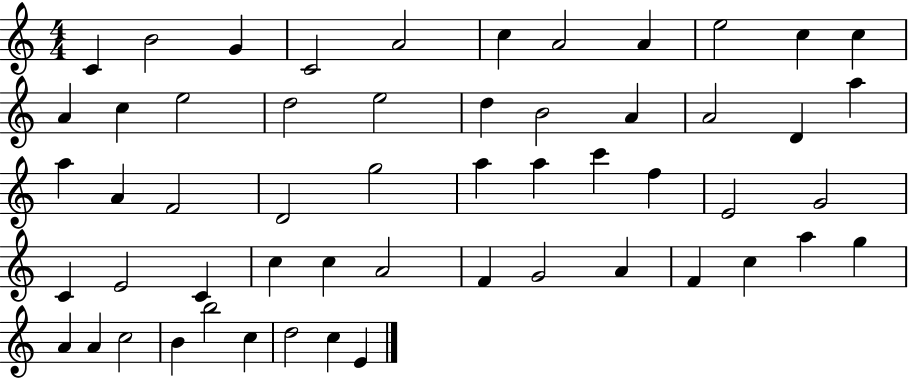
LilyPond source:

{
  \clef treble
  \numericTimeSignature
  \time 4/4
  \key c \major
  c'4 b'2 g'4 | c'2 a'2 | c''4 a'2 a'4 | e''2 c''4 c''4 | \break a'4 c''4 e''2 | d''2 e''2 | d''4 b'2 a'4 | a'2 d'4 a''4 | \break a''4 a'4 f'2 | d'2 g''2 | a''4 a''4 c'''4 f''4 | e'2 g'2 | \break c'4 e'2 c'4 | c''4 c''4 a'2 | f'4 g'2 a'4 | f'4 c''4 a''4 g''4 | \break a'4 a'4 c''2 | b'4 b''2 c''4 | d''2 c''4 e'4 | \bar "|."
}